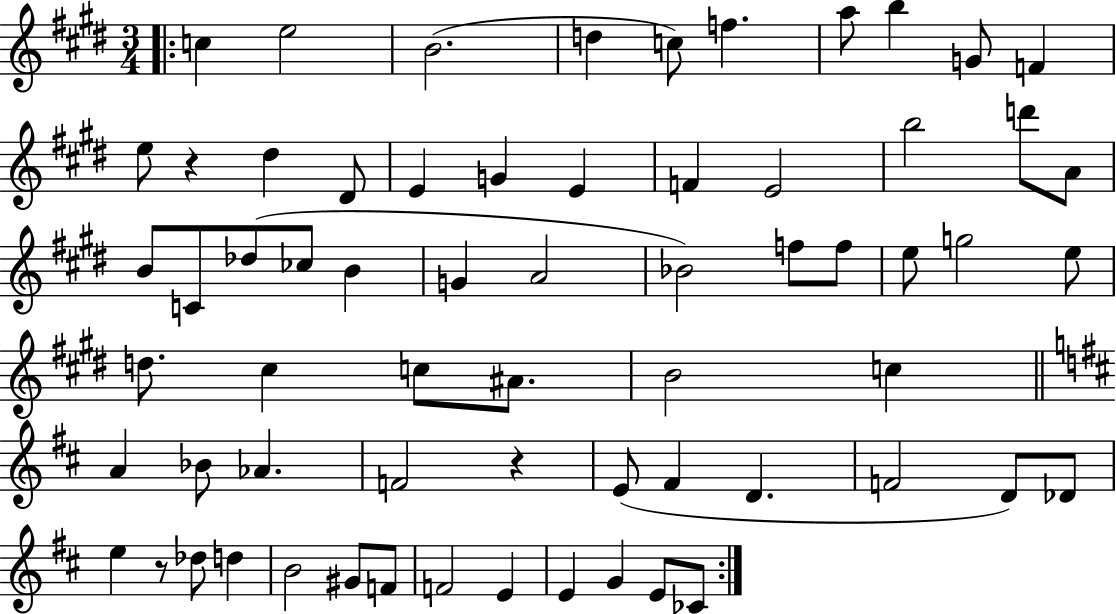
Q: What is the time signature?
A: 3/4